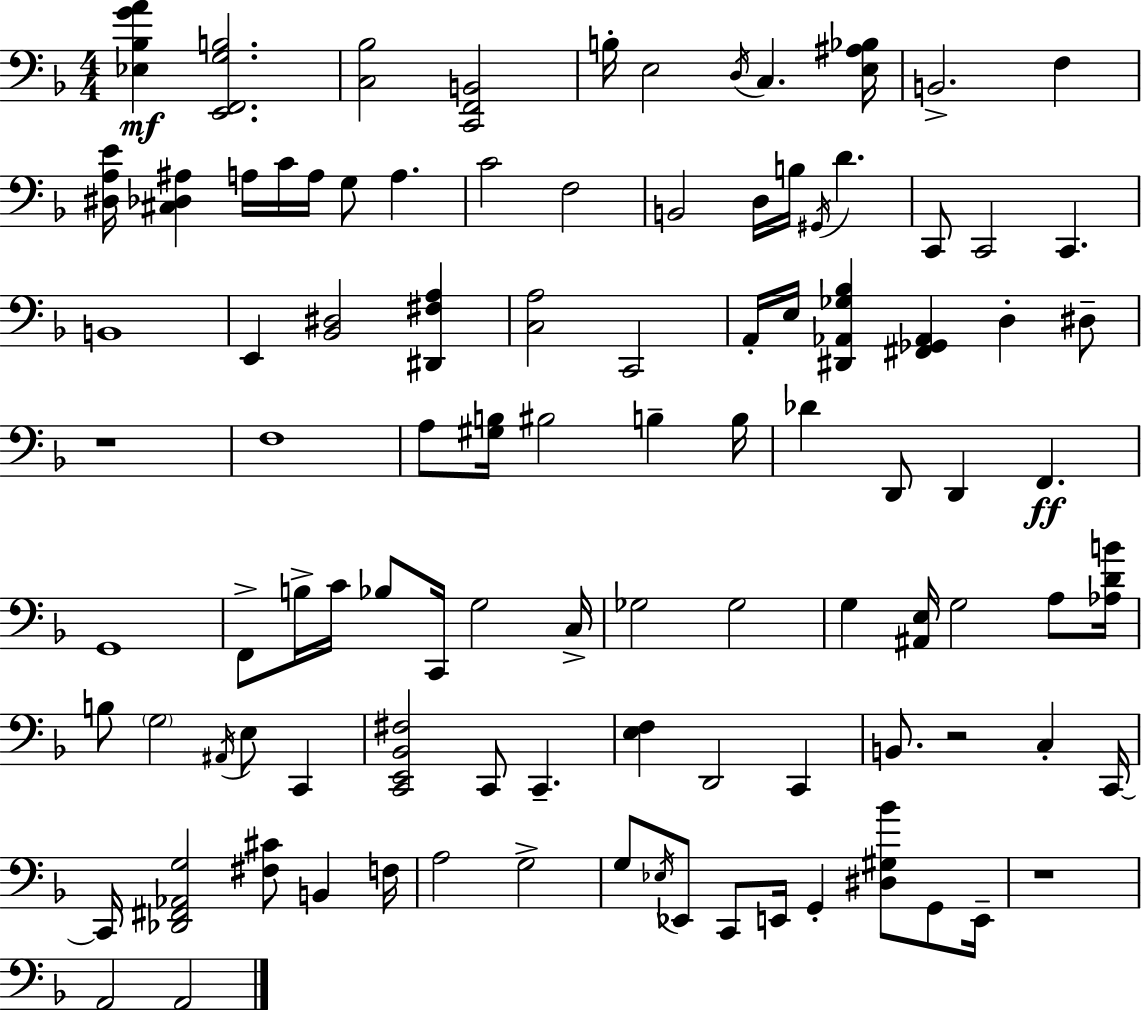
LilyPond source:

{
  \clef bass
  \numericTimeSignature
  \time 4/4
  \key f \major
  <ees bes g' a'>4\mf <e, f, g b>2. | <c bes>2 <c, f, b,>2 | b16-. e2 \acciaccatura { d16 } c4. <e ais bes>16 | b,2.-> f4 | \break <dis a e'>16 <cis des ais>4 a16 c'16 a16 g8 a4. | c'2 f2 | b,2 d16 b16 \acciaccatura { gis,16 } d'4. | c,8 c,2 c,4. | \break b,1 | e,4 <bes, dis>2 <dis, fis a>4 | <c a>2 c,2 | a,16-. e16 <dis, aes, ges bes>4 <fis, ges, aes,>4 d4-. dis8-- | \break r1 | f1 | a8 <gis b>16 bis2 b4-- b16 | des'4 d,8 d,4 f,4.\ff | \break g,1 | f,8-> b16-> c'16 bes8 c,16 g2 c16-> | ges2 ges2 | g4 <ais, e>16 g2 a8 <aes d' b'>16 | \break b8 \parenthesize g2 \acciaccatura { ais,16 } e8 c,4 | <c, e, bes, fis>2 c,8 c,4.-- | <e f>4 d,2 c,4 | b,8. r2 c4-. c,16~ | \break c,16 <des, fis, aes, g>2 <fis cis'>8 b,4 f16 | a2 g2-> | g8 \acciaccatura { ees16 } ees,8 c,8 e,16 g,4-. <dis gis bes'>8 g,8 e,16-- | r1 | \break a,2 a,2 | \bar "|."
}